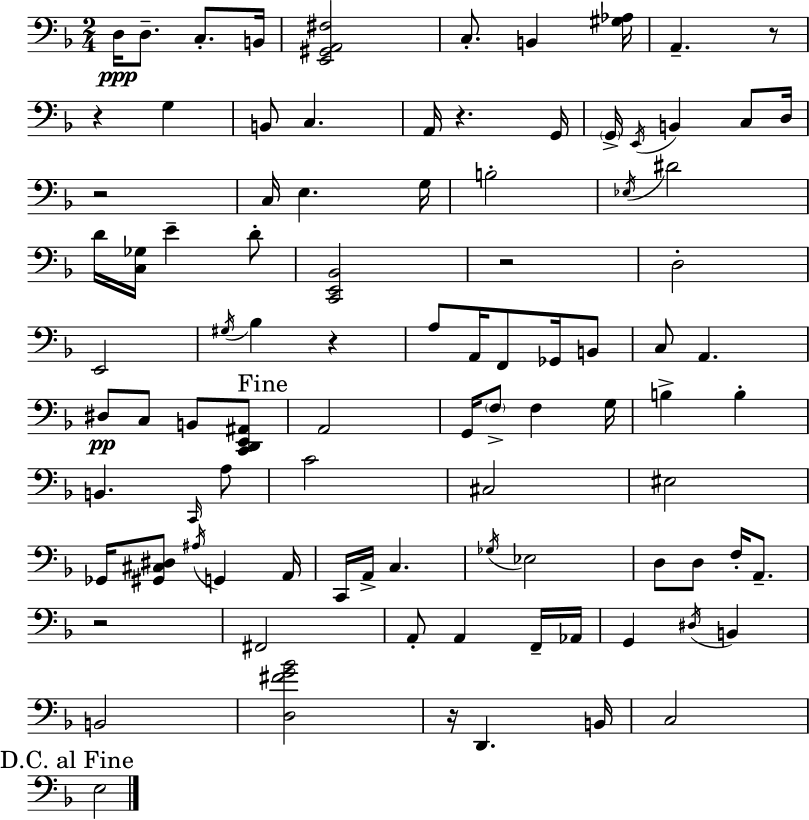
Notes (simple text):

D3/s D3/e. C3/e. B2/s [E2,G#2,A2,F#3]/h C3/e. B2/q [G#3,Ab3]/s A2/q. R/e R/q G3/q B2/e C3/q. A2/s R/q. G2/s G2/s {E2/s} B2/q C3/e D3/s R/h C3/s E3/q. G3/s B3/h {Eb3/s} D#4/h D4/s [C3,Gb3]/s E4/q D4/e [C2,E2,Bb2]/h R/h D3/h E2/h {G#3/s} Bb3/q R/q A3/e A2/s F2/e Gb2/s B2/e C3/e A2/q. D#3/e C3/e B2/e [C2,D2,E2,A#2]/e A2/h G2/s F3/e F3/q G3/s B3/q B3/q B2/q. {C2/s} A3/e C4/h C#3/h E#3/h Gb2/s [G#2,C#3,D#3]/e {A#3/s} G2/q A2/s C2/s A2/s C3/q. {Gb3/s} Eb3/h D3/e D3/e F3/s A2/e. R/h F#2/h A2/e A2/q F2/s Ab2/s G2/q {D#3/s} B2/q B2/h [D3,F#4,G4,Bb4]/h R/s D2/q. B2/s C3/h E3/h